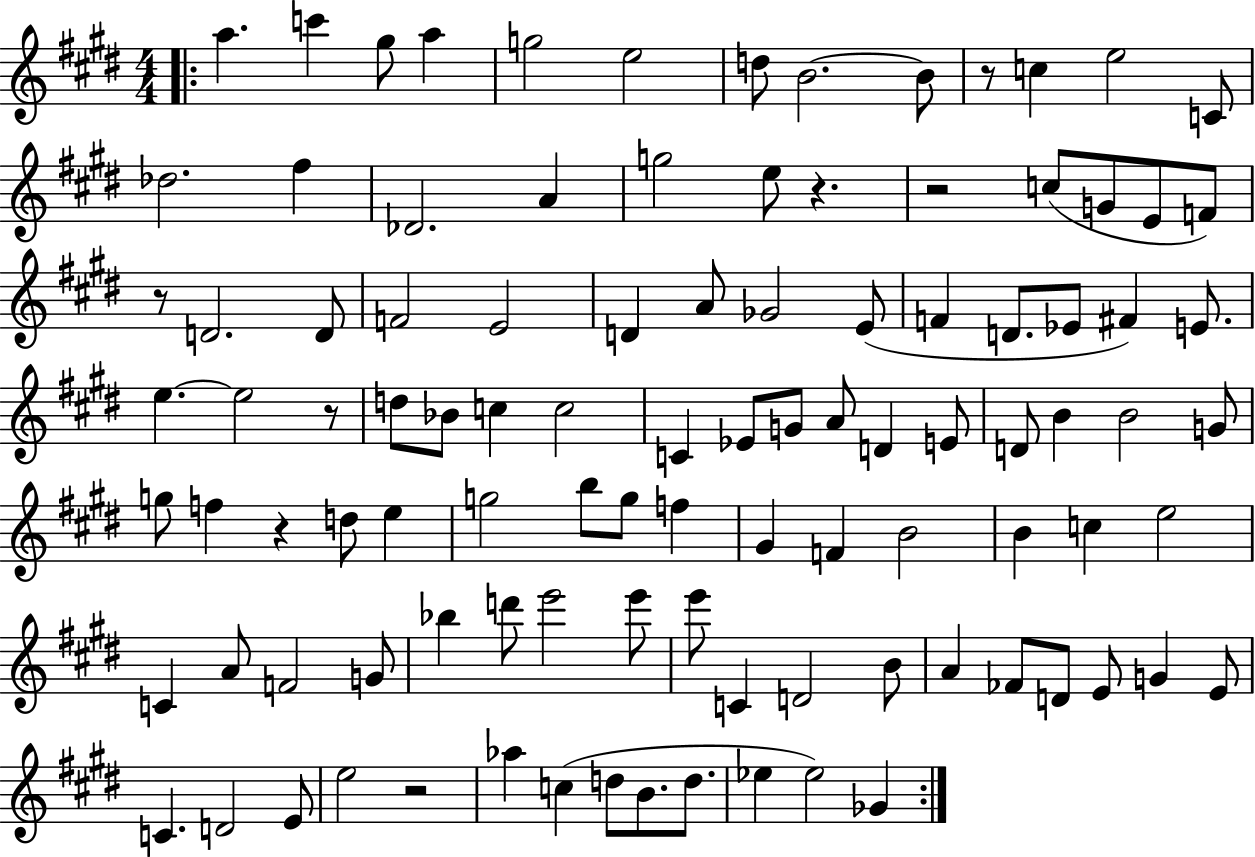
A5/q. C6/q G#5/e A5/q G5/h E5/h D5/e B4/h. B4/e R/e C5/q E5/h C4/e Db5/h. F#5/q Db4/h. A4/q G5/h E5/e R/q. R/h C5/e G4/e E4/e F4/e R/e D4/h. D4/e F4/h E4/h D4/q A4/e Gb4/h E4/e F4/q D4/e. Eb4/e F#4/q E4/e. E5/q. E5/h R/e D5/e Bb4/e C5/q C5/h C4/q Eb4/e G4/e A4/e D4/q E4/e D4/e B4/q B4/h G4/e G5/e F5/q R/q D5/e E5/q G5/h B5/e G5/e F5/q G#4/q F4/q B4/h B4/q C5/q E5/h C4/q A4/e F4/h G4/e Bb5/q D6/e E6/h E6/e E6/e C4/q D4/h B4/e A4/q Fb4/e D4/e E4/e G4/q E4/e C4/q. D4/h E4/e E5/h R/h Ab5/q C5/q D5/e B4/e. D5/e. Eb5/q Eb5/h Gb4/q